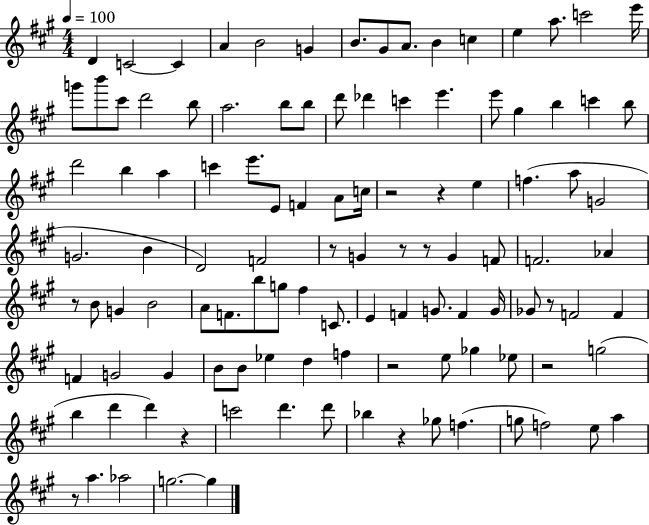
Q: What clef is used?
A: treble